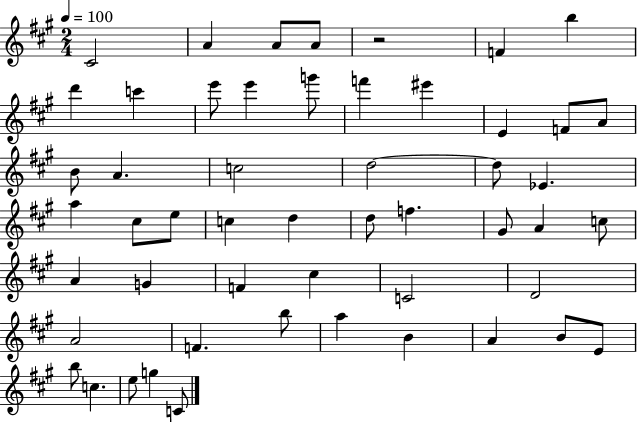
{
  \clef treble
  \numericTimeSignature
  \time 2/4
  \key a \major
  \tempo 4 = 100
  cis'2 | a'4 a'8 a'8 | r2 | f'4 b''4 | \break d'''4 c'''4 | e'''8 e'''4 g'''8 | f'''4 eis'''4 | e'4 f'8 a'8 | \break b'8 a'4. | c''2 | d''2~ | d''8 ees'4. | \break a''4 cis''8 e''8 | c''4 d''4 | d''8 f''4. | gis'8 a'4 c''8 | \break a'4 g'4 | f'4 cis''4 | c'2 | d'2 | \break a'2 | f'4. b''8 | a''4 b'4 | a'4 b'8 e'8 | \break b''8 c''4. | e''8 g''4 c'8 | \bar "|."
}